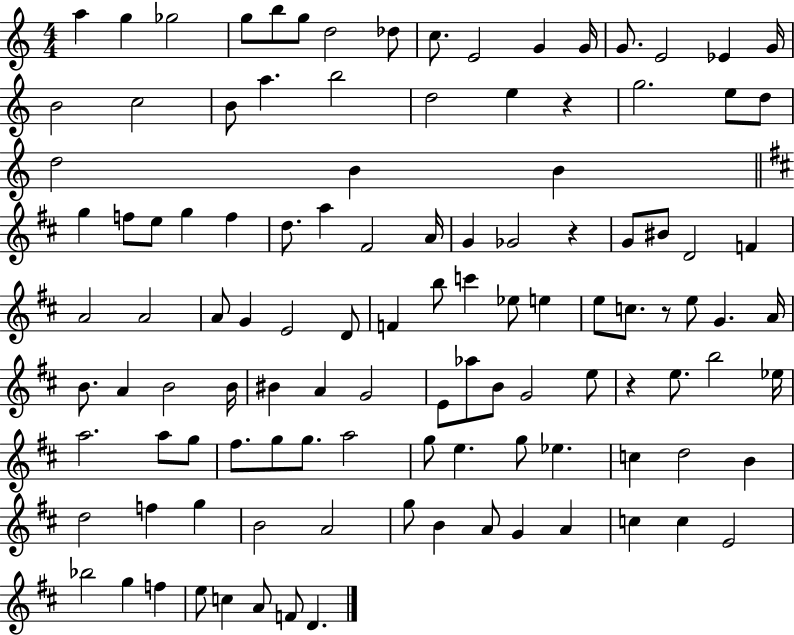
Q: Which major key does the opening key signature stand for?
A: C major